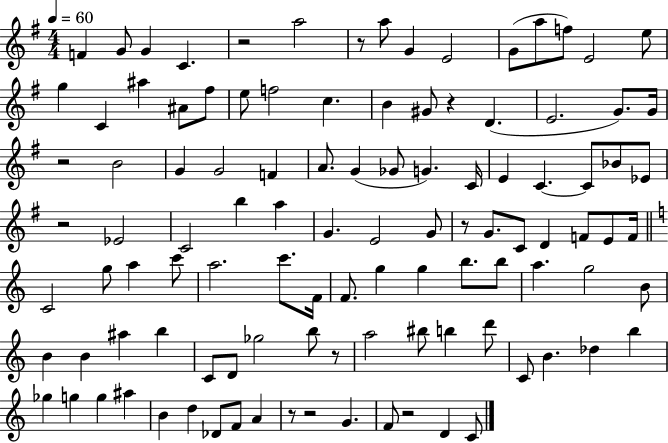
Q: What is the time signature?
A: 4/4